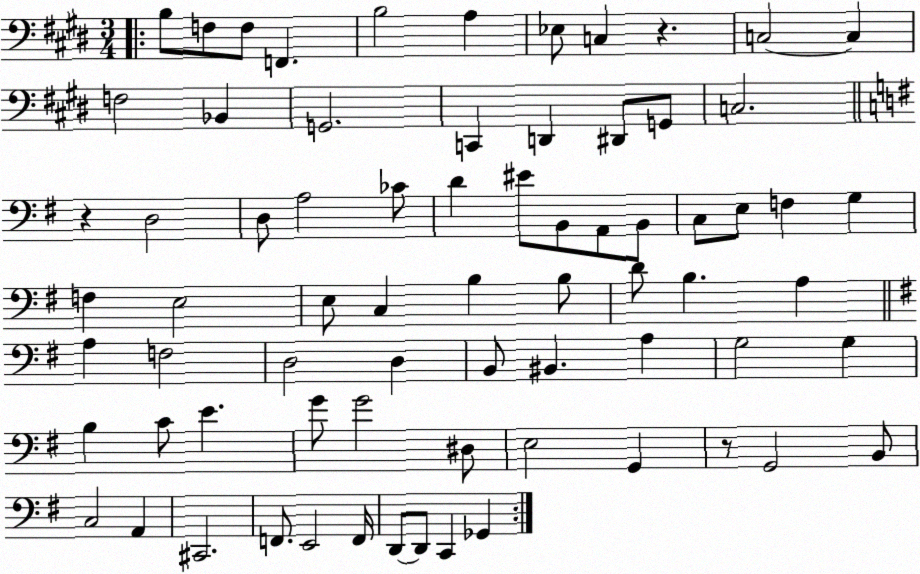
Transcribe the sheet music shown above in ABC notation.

X:1
T:
M:3/4
L:1/8
K:E clef=bass
|: B, =F, =F, =F,,3 | B,4 A,2 | _E, =C,2 z3 | =C,4- =C,2 |
=F,4 _B,,2 | =G,,6 | =C,,2 =D,,2 ^D,, =G,, | =C,6 ||
K:G clef=bass
z2 D,4 | D, A,4 _C | D2 ^E B,, A,, B,, | C, E, =F,2 G,2 |
=F,2 E,4 | E, C,2 B,2 B, | D B,3 A,2 ||
K:G clef=bass
A,2 =F,4 | D,4 D,2 | B,, ^B,,3 A,2 | G,4 G,2 |
B,2 C E3 | G G4 ^D, | E,4 G,,2 | z G,,4 B,, |
C,4 A,,2 | ^C,,6 | =F,,3/2 E,,4 =F,,/2 | D,,- D,, C,,2 _G,,2 :|